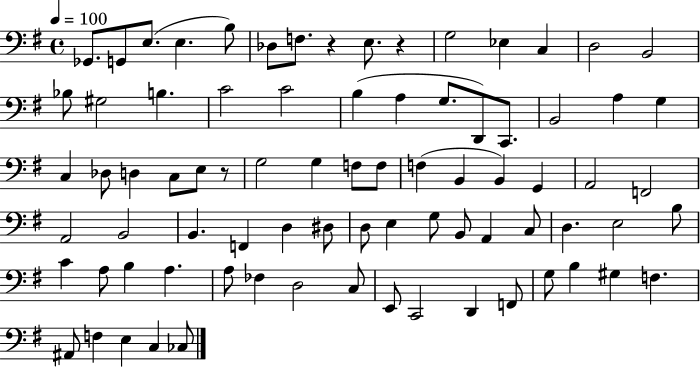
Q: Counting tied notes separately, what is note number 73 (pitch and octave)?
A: A#2